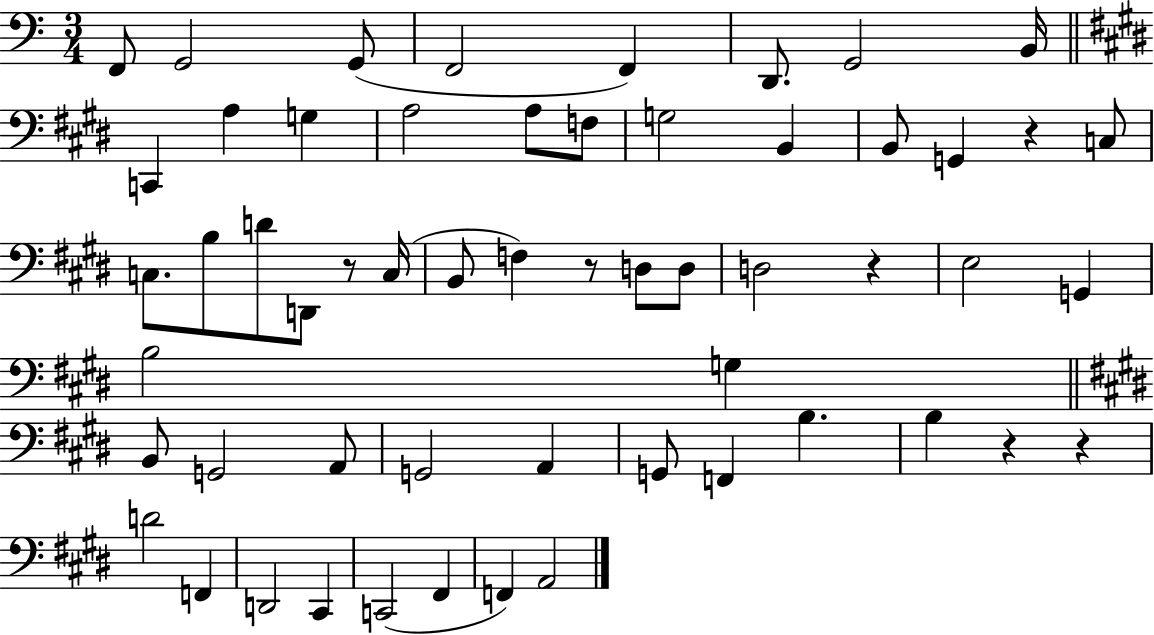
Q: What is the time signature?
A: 3/4